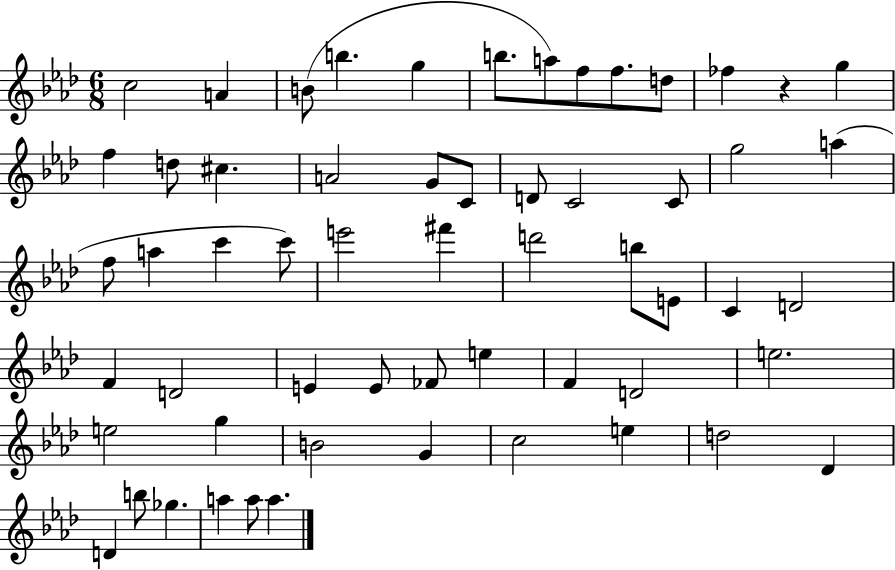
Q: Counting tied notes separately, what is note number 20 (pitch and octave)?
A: C4